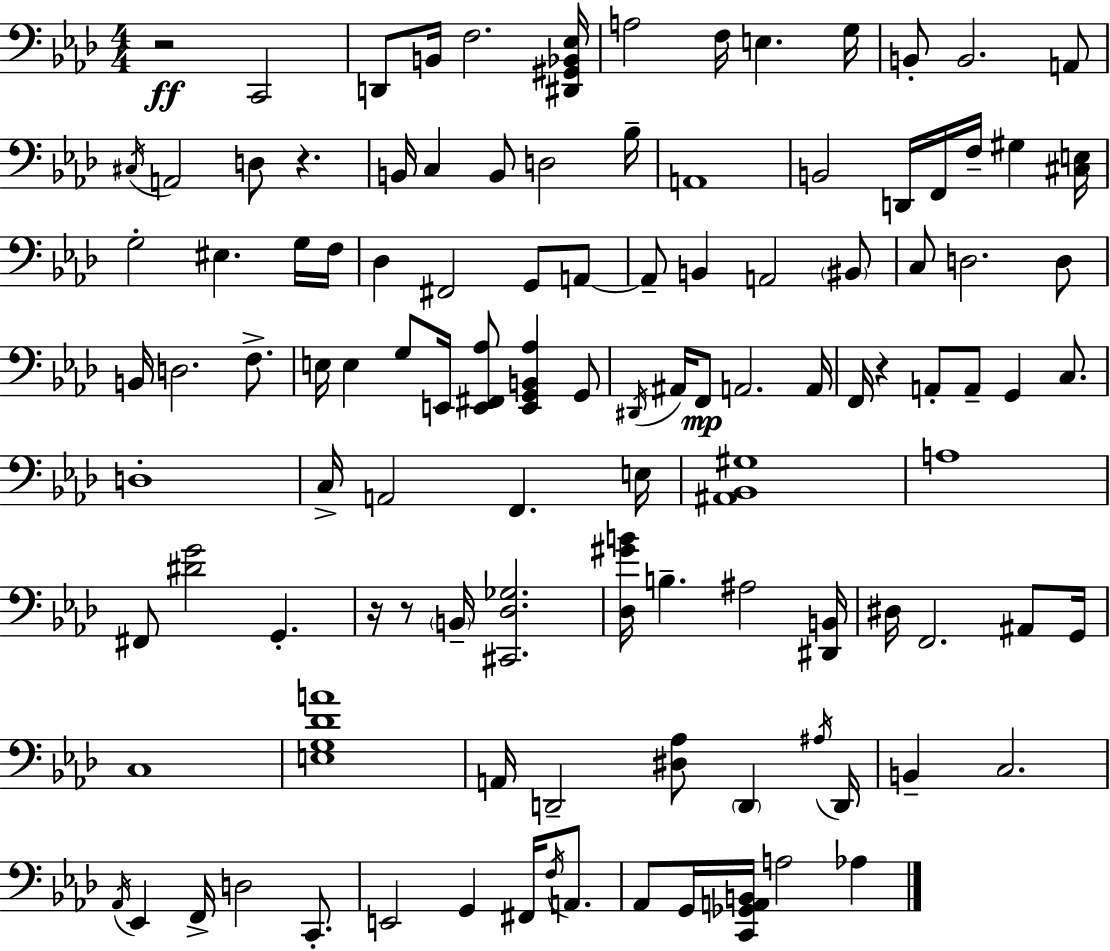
R/h C2/h D2/e B2/s F3/h. [D#2,G#2,Bb2,Eb3]/s A3/h F3/s E3/q. G3/s B2/e B2/h. A2/e {C#3/s} A2/h D3/e R/q. B2/s C3/q B2/e D3/h Bb3/s A2/w B2/h D2/s F2/s F3/s G#3/q [C#3,E3]/s G3/h E#3/q. G3/s F3/s Db3/q F#2/h G2/e A2/e A2/e B2/q A2/h B#2/e C3/e D3/h. D3/e B2/s D3/h. F3/e. E3/s E3/q G3/e E2/s [E2,F#2,Ab3]/e [E2,G2,B2,Ab3]/q G2/e {D#2/s} A#2/s F2/e A2/h. A2/s F2/s R/q A2/e A2/e G2/q C3/e. D3/w C3/s A2/h F2/q. E3/s [A#2,Bb2,G#3]/w A3/w F#2/e [D#4,G4]/h G2/q. R/s R/e B2/s [C#2,Db3,Gb3]/h. [Db3,G#4,B4]/s B3/q. A#3/h [D#2,B2]/s D#3/s F2/h. A#2/e G2/s C3/w [E3,G3,Db4,A4]/w A2/s D2/h [D#3,Ab3]/e D2/q {A#3/s} D2/s B2/q C3/h. {Ab2/s} Eb2/q F2/s D3/h C2/e. E2/h G2/q F#2/s {F3/s} A2/e. Ab2/e G2/s [C2,Gb2,A2,B2]/s A3/h Ab3/q